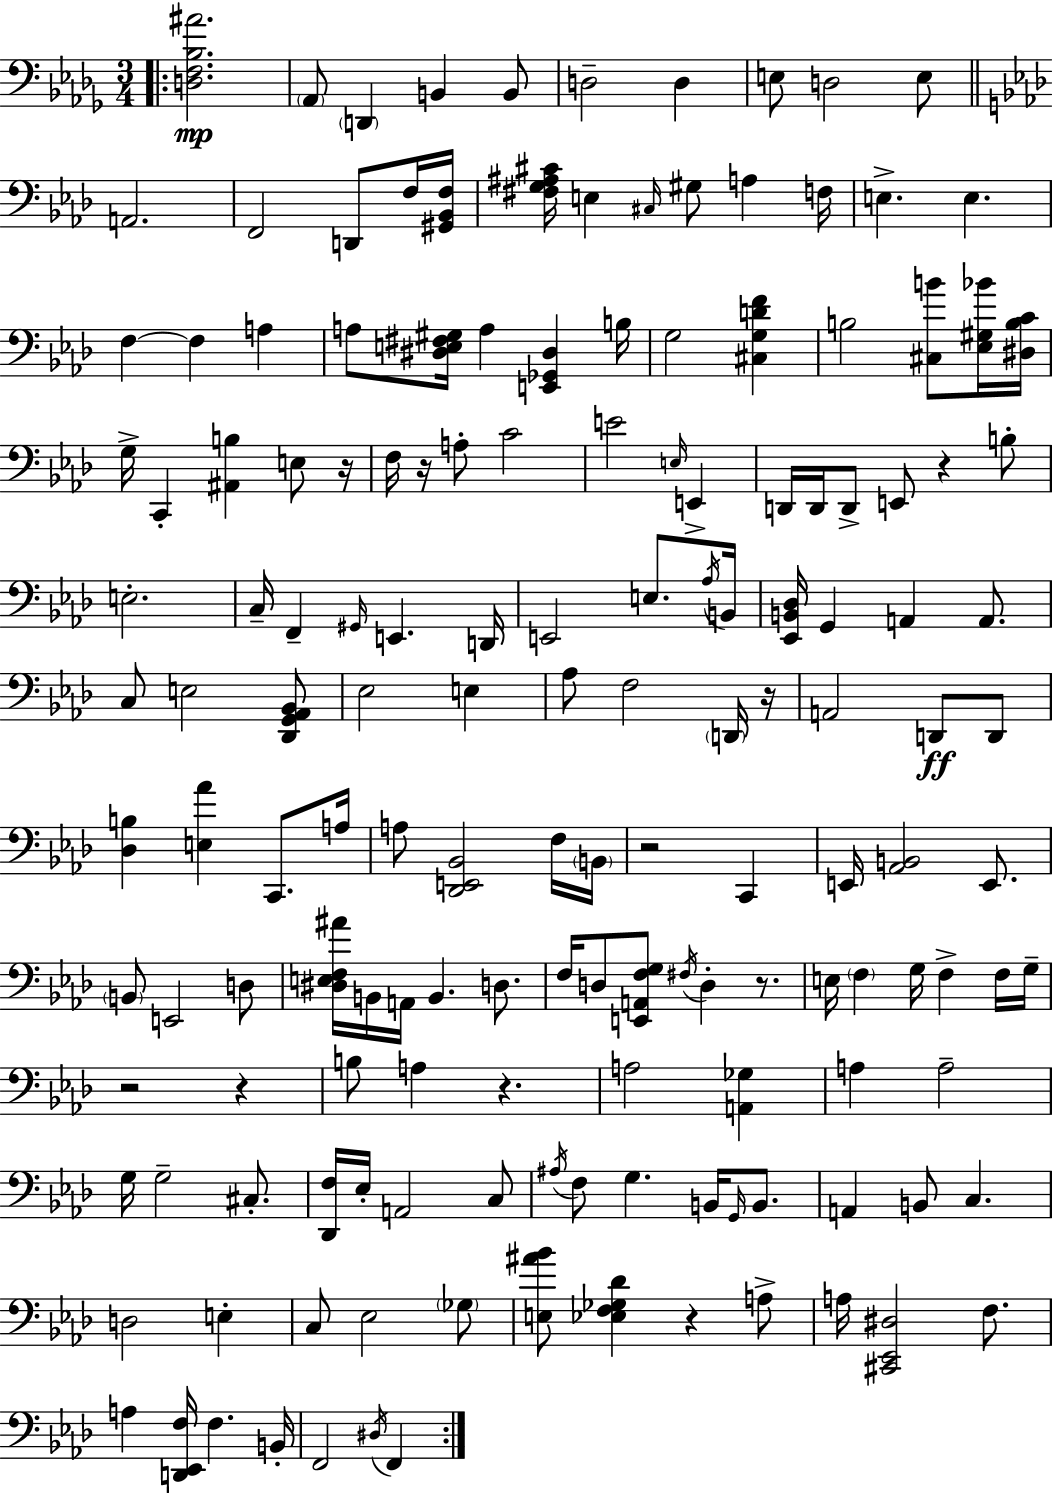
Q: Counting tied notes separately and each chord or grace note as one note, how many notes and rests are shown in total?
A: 158